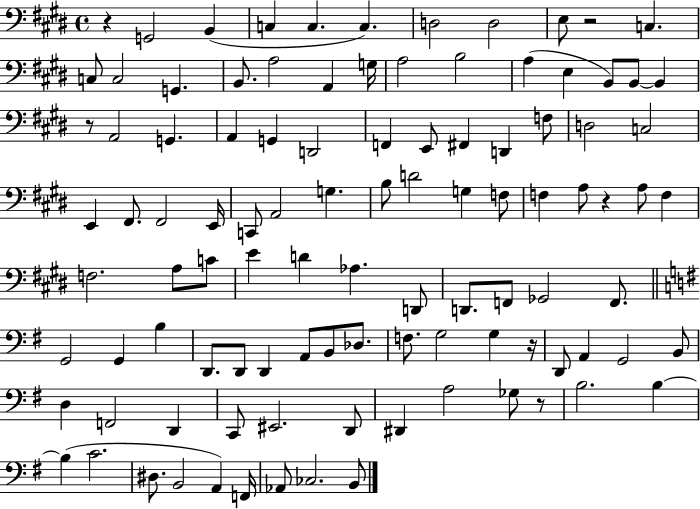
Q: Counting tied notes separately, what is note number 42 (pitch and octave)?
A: G3